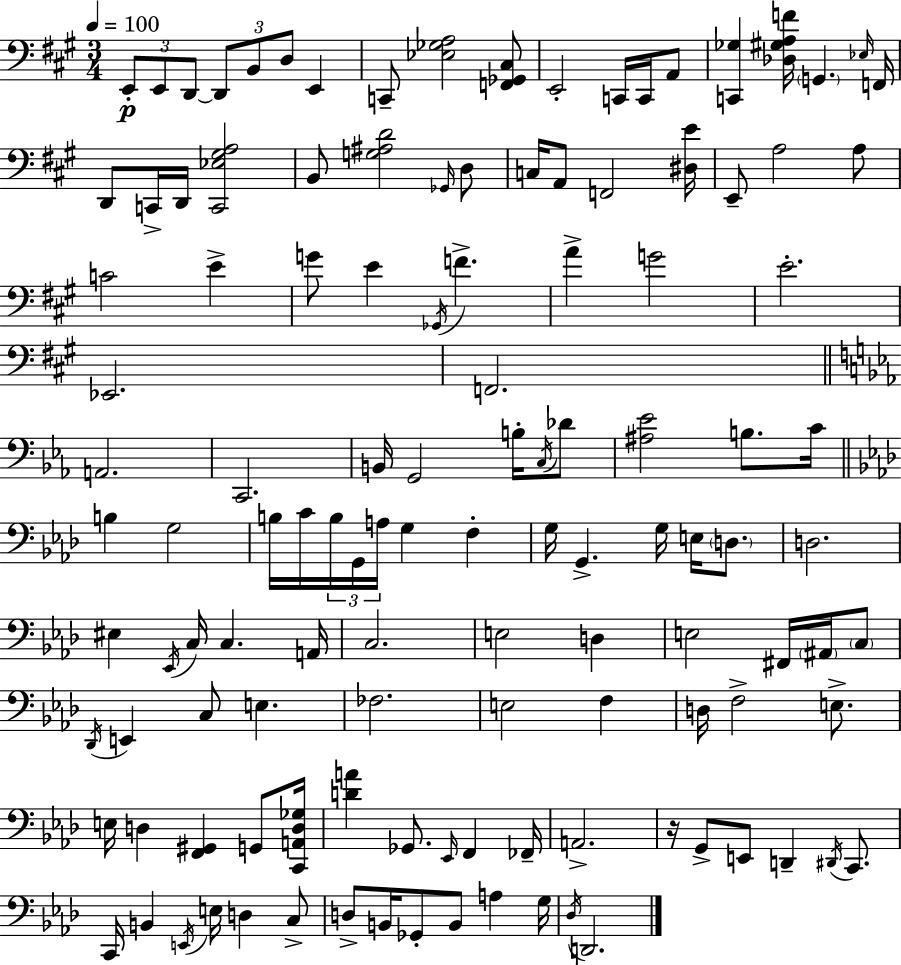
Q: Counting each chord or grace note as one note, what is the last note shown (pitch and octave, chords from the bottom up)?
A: D2